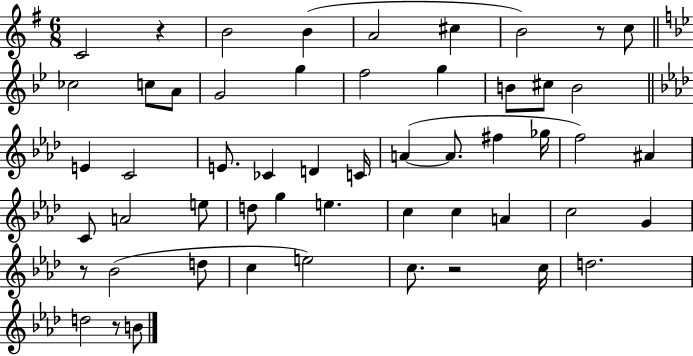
C4/h R/q B4/h B4/q A4/h C#5/q B4/h R/e C5/e Cb5/h C5/e A4/e G4/h G5/q F5/h G5/q B4/e C#5/e B4/h E4/q C4/h E4/e. Cb4/q D4/q C4/s A4/q A4/e. F#5/q Gb5/s F5/h A#4/q C4/e A4/h E5/e D5/e G5/q E5/q. C5/q C5/q A4/q C5/h G4/q R/e Bb4/h D5/e C5/q E5/h C5/e. R/h C5/s D5/h. D5/h R/e B4/e